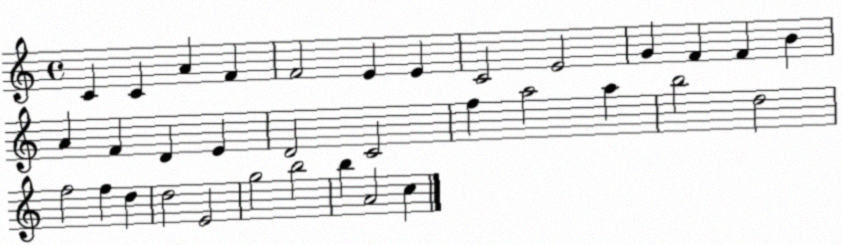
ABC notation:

X:1
T:
M:C
L:1/8
K:C
C2 C2 A2 F2 | F4 E2 E2 | C4 E4 | G2 F2 F2 B2 |
A2 F2 D2 E2 | D4 C4 | f2 a4 a2 | b4 d4 |
f4 f2 d2 | d4 E4 | g4 b4 | b2 A4 c2 |]